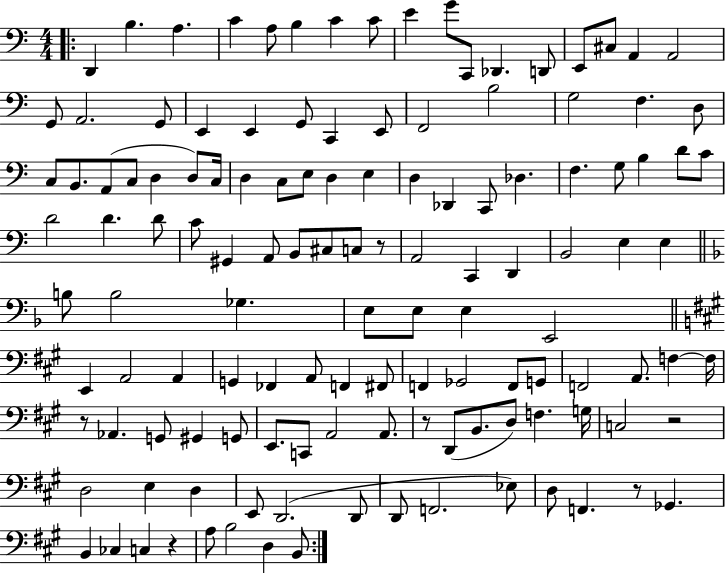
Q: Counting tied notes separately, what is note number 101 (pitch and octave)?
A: F3